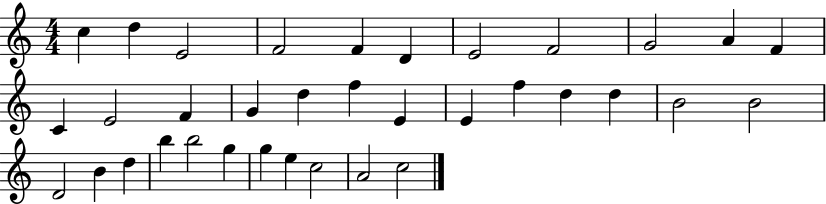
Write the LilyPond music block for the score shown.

{
  \clef treble
  \numericTimeSignature
  \time 4/4
  \key c \major
  c''4 d''4 e'2 | f'2 f'4 d'4 | e'2 f'2 | g'2 a'4 f'4 | \break c'4 e'2 f'4 | g'4 d''4 f''4 e'4 | e'4 f''4 d''4 d''4 | b'2 b'2 | \break d'2 b'4 d''4 | b''4 b''2 g''4 | g''4 e''4 c''2 | a'2 c''2 | \break \bar "|."
}